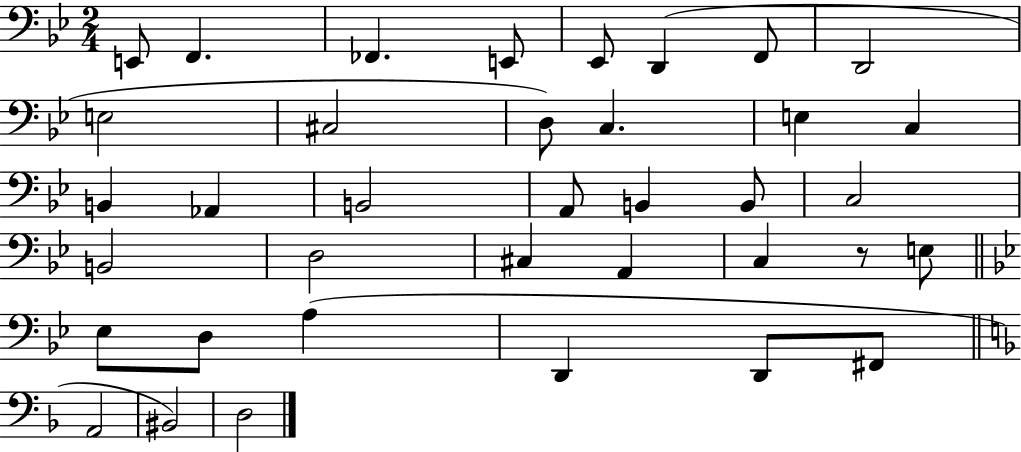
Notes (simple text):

E2/e F2/q. Fb2/q. E2/e Eb2/e D2/q F2/e D2/h E3/h C#3/h D3/e C3/q. E3/q C3/q B2/q Ab2/q B2/h A2/e B2/q B2/e C3/h B2/h D3/h C#3/q A2/q C3/q R/e E3/e Eb3/e D3/e A3/q D2/q D2/e F#2/e A2/h B#2/h D3/h